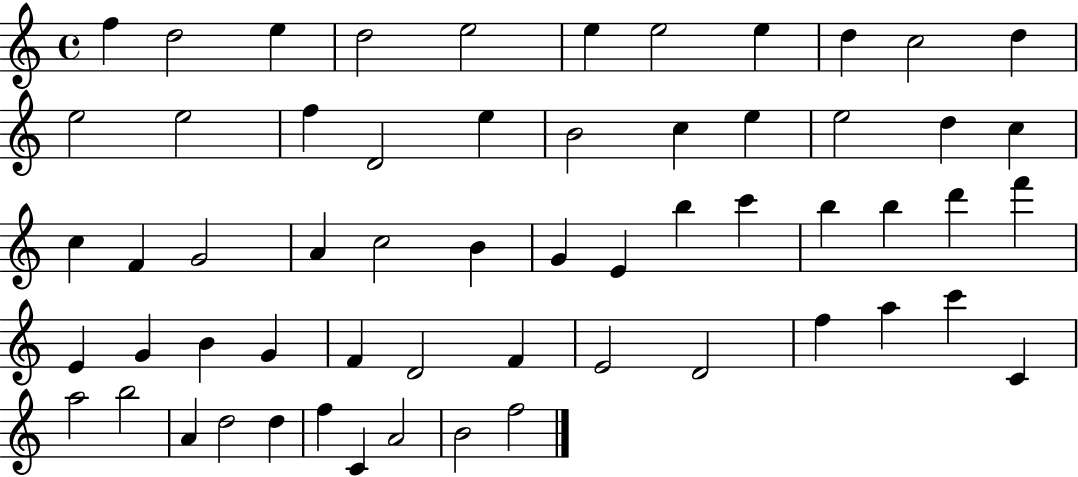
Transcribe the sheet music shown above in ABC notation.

X:1
T:
M:C
L:1/8
K:C
f2 d4 e2 | d4 e4 | e2 e4 e2 | d2 c4 d2 |
e4 e4 | f2 D4 e2 | B4 c2 e2 | e4 d2 c2 |
c2 F2 G4 | A2 c4 B2 | G2 E2 b2 c'2 | b2 b2 d'2 f'2 |
E2 G2 B2 G2 | F2 D4 F2 | E4 D4 | f2 a2 c'2 C2 |
a4 b4 | A2 d4 d2 | f2 C2 A4 | B4 f4 |]